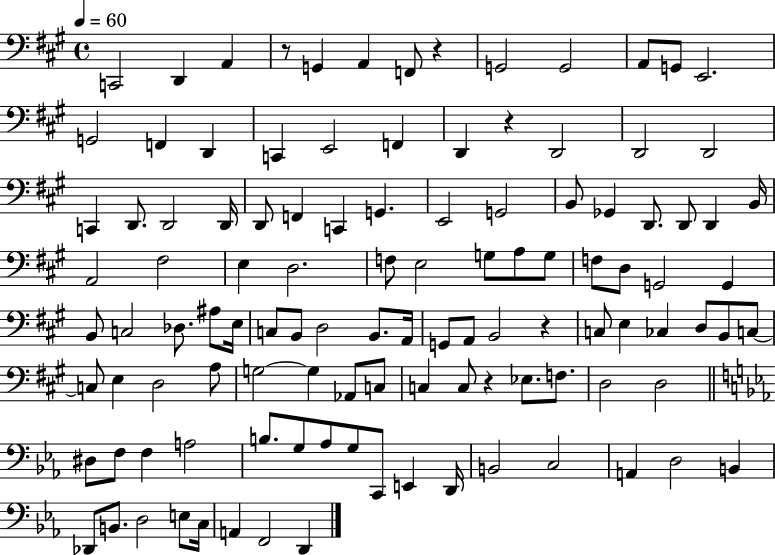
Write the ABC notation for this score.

X:1
T:
M:C
L:1/8
Q:1/4=60
K:A clef=bass
=C,,4 D,,2 A,,2 | z =G,,2 A,,2 =F,, z2 | =G,,4 =G,,4 | A,, =G,, E,,6 |
=G,,4 =F,,2 D,,2 | =C,,2 E,,4 =F,,2 | D,,2 z2 D,,4 | D,,4 D,,4 |
=C,,2 D,,3/2 D,,4 D,,/2 | D,, =F,,2 =C,,2 =G,,3 | E,,4 =G,,4 | B,, _G,,2 D,,3/2 D,, D,,2 B,,/2 |
A,,4 F,4 | E,2 D,6 | =F, E,4 =G, A, =G, | =F, D, =G,,4 =G,,2 |
B,, =C,4 _D,3/2 ^A, E,/2 | =C, B,, D,4 B,,3/2 A,,/2 | =G,, A,, B,,4 z2 | =C, E,2 _C,2 D, B,, =C,- |
=C, E,2 D,4 A, | =G,4- =G,2 _A,, =C, | =C,2 =C, z2 _E,3/2 =F,3/2 | D,4 D,4 ||
K:Cm clef=bass
^D, F, F,2 =A,4 | =B,3/2 G, A, G, C,, =E,,2 D,,/2 | =B,,4 C,4 | =A,,2 D,4 =B,,2 |
_D,, =B,,3/2 =D,4 =E, C,/2 | =A,,2 F,,4 D,,2 |]